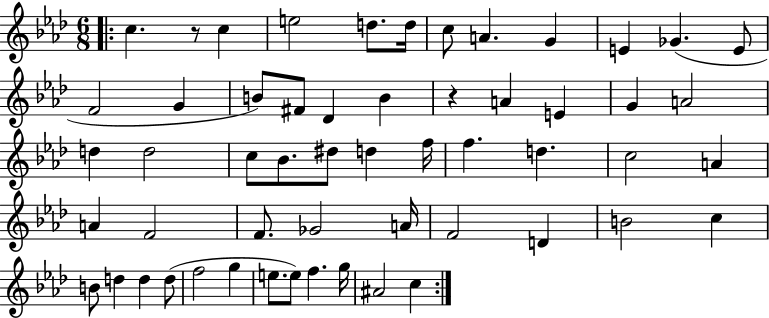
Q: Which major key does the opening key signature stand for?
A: Ab major